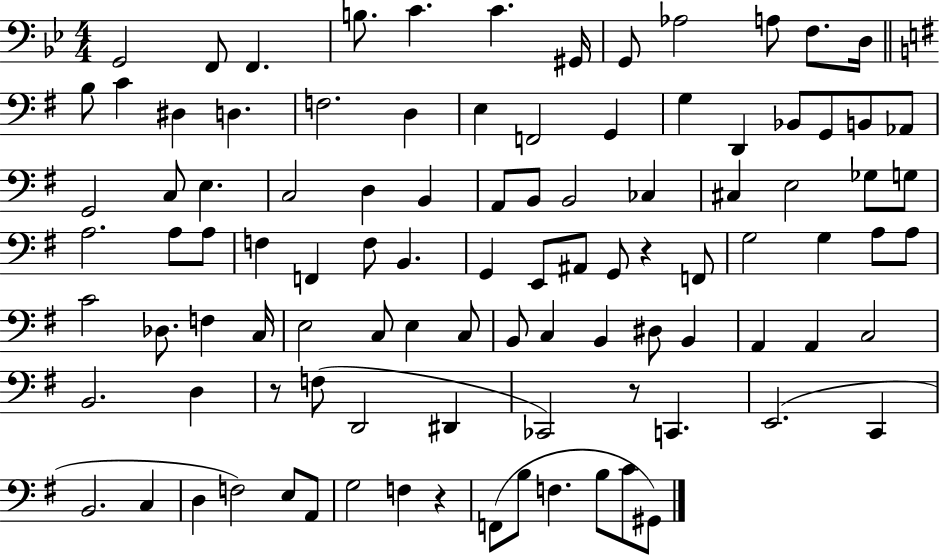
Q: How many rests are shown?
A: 4